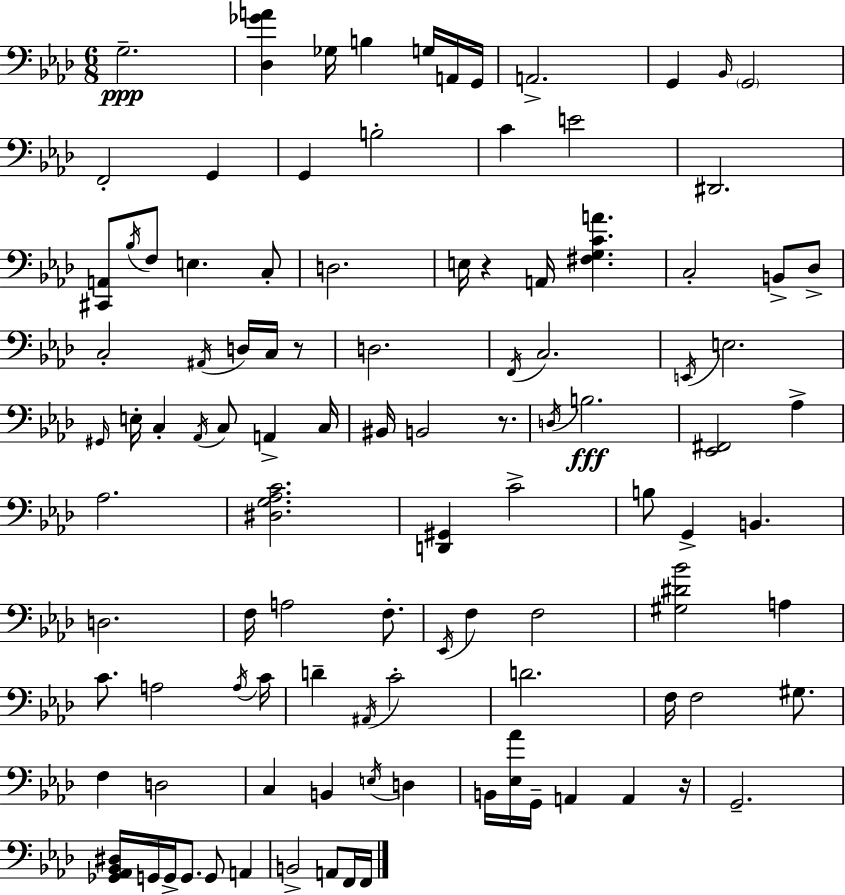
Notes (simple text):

G3/h. [Db3,Gb4,A4]/q Gb3/s B3/q G3/s A2/s G2/s A2/h. G2/q {Bb2/s} G2/h F2/h G2/q G2/q B3/h C4/q E4/h D#2/h. [C#2,A2]/e {Bb3/s} F3/e E3/q. C3/e D3/h. E3/s R/q A2/s [F#3,G3,C4,A4]/q. C3/h B2/e Db3/e C3/h {A#2/s} D3/s C3/s R/e D3/h. {F2/s} C3/h. {E2/s} E3/h. {G#2/s} E3/s C3/q {Ab2/s} C3/e A2/q C3/s B#2/s B2/h R/e. {D3/s} B3/h. [Eb2,F#2]/h Ab3/q Ab3/h. [D#3,G3,Ab3,C4]/h. [D2,G#2]/q C4/h B3/e G2/q B2/q. D3/h. F3/s A3/h F3/e. {Eb2/s} F3/q F3/h [G#3,D#4,Bb4]/h A3/q C4/e. A3/h {A3/s} C4/s D4/q {A#2/s} C4/h D4/h. F3/s F3/h G#3/e. F3/q D3/h C3/q B2/q {E3/s} D3/q B2/s [Eb3,Ab4]/s G2/s A2/q A2/q R/s G2/h. [Gb2,Ab2,Bb2,D#3]/s G2/s G2/s G2/e. G2/e A2/q B2/h A2/e F2/s F2/s